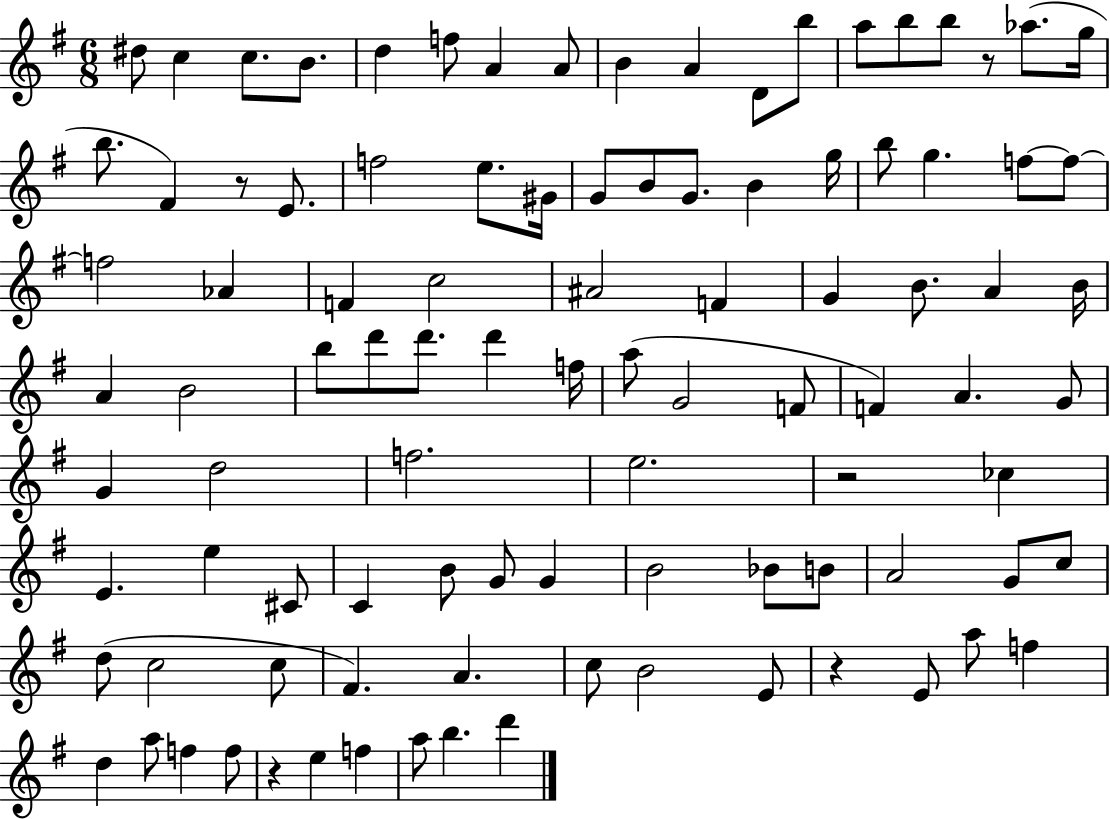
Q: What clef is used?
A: treble